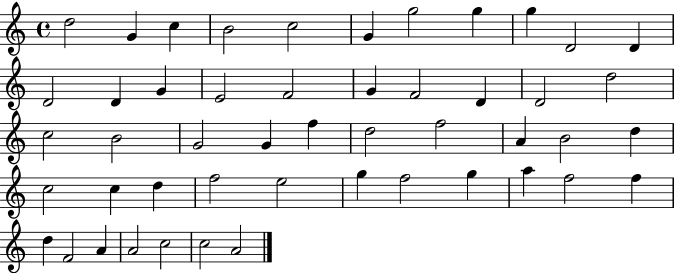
D5/h G4/q C5/q B4/h C5/h G4/q G5/h G5/q G5/q D4/h D4/q D4/h D4/q G4/q E4/h F4/h G4/q F4/h D4/q D4/h D5/h C5/h B4/h G4/h G4/q F5/q D5/h F5/h A4/q B4/h D5/q C5/h C5/q D5/q F5/h E5/h G5/q F5/h G5/q A5/q F5/h F5/q D5/q F4/h A4/q A4/h C5/h C5/h A4/h